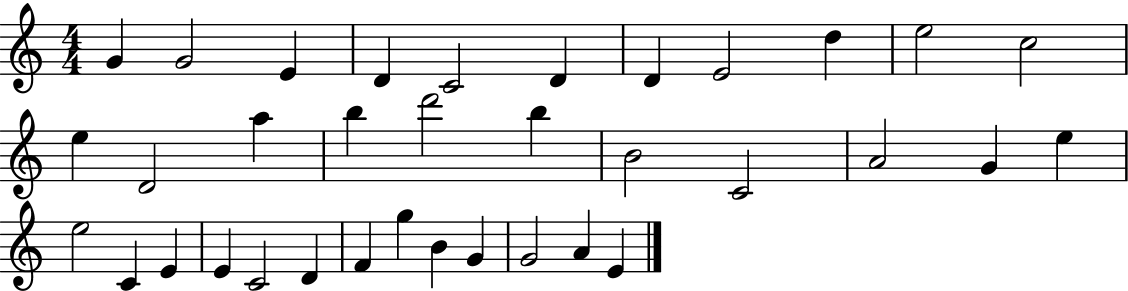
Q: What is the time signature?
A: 4/4